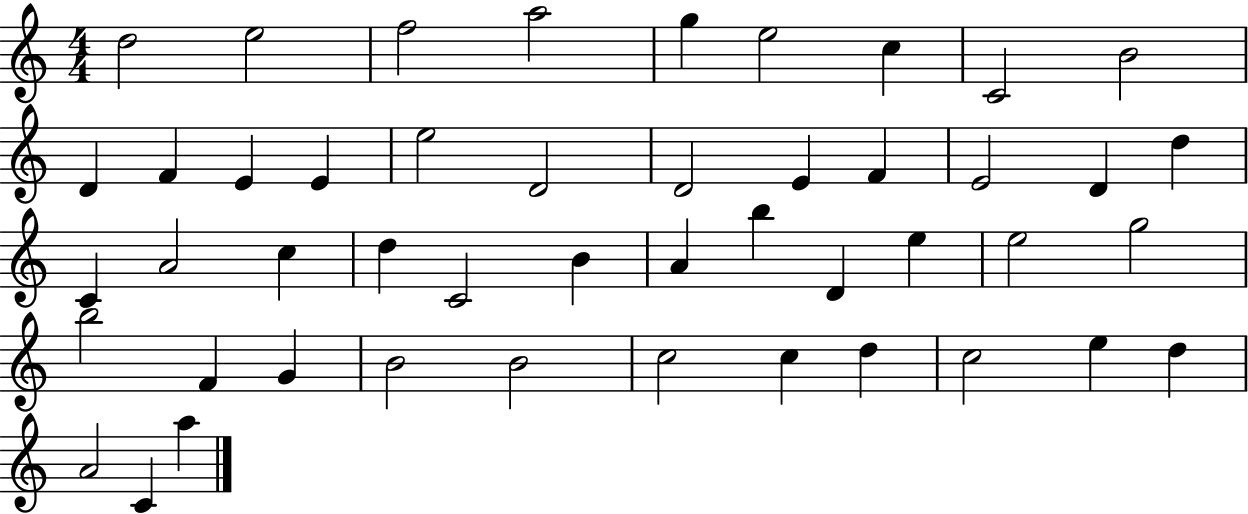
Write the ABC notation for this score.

X:1
T:
M:4/4
L:1/8
K:C
d4 e4 | f4 a4 | g2 e4 c2 | C4 B4 |
D2 F2 E2 E2 | e4 D4 | D4 E2 F2 | E4 D2 d2 |
C2 A4 c2 | d2 C4 B2 | A2 b2 D2 e2 | e4 g4 |
b4 F2 G2 | B4 B4 | c4 c2 d2 | c4 e2 d2 |
A4 C2 a2 |]